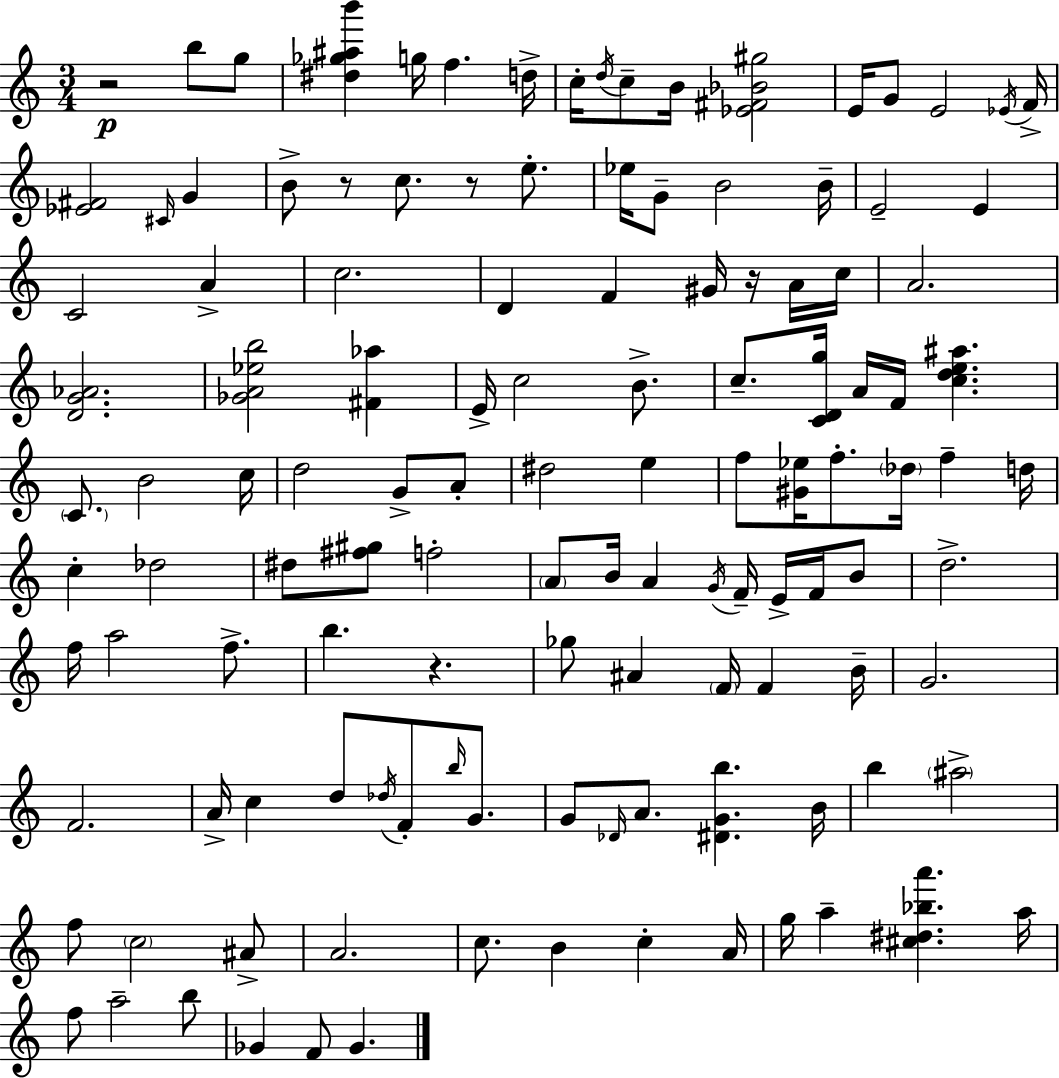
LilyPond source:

{
  \clef treble
  \numericTimeSignature
  \time 3/4
  \key c \major
  r2\p b''8 g''8 | <dis'' ges'' ais'' b'''>4 g''16 f''4. d''16-> | c''16-. \acciaccatura { d''16 } c''8-- b'16 <ees' fis' bes' gis''>2 | e'16 g'8 e'2 \acciaccatura { ees'16 } f'16-> | \break <ees' fis'>2 \grace { cis'16 } g'4 | b'8-> r8 c''8. r8 e''8.-. | ees''16 g'8-- b'2 b'16-- | e'2-- e'4 | \break c'2 a'4-> | c''2. | d'4 f'4 gis'16 r16 a'16 c''16 | a'2. | \break <d' g' aes'>2. | <ges' a' ees'' b''>2 <fis' aes''>4 | e'16-> c''2 b'8.-> | c''8.-- <c' d' g''>16 a'16 f'16 <c'' d'' e'' ais''>4. | \break \parenthesize c'8. b'2 c''16 | d''2 g'8-> a'8-. | dis''2 e''4 | f''8 <gis' ees''>16 f''8.-. \parenthesize des''16 f''4-- d''16 | \break c''4-. des''2 | dis''8 <fis'' gis''>8 f''2-. | \parenthesize a'8 b'16 a'4 \acciaccatura { g'16 } f'16-- e'16-> f'16 b'8 | d''2.-> | \break f''16 a''2 f''8.-> | b''4. r4. | ges''8 ais'4 \parenthesize f'16 f'4 b'16-- | g'2. | \break f'2. | a'16-> c''4 d''8 \acciaccatura { des''16 } f'8-. \grace { b''16 } g'8. | g'8 \grace { des'16 } a'8. <dis' g' b''>4. b'16 | b''4 \parenthesize ais''2-> | \break f''8 \parenthesize c''2 ais'8-> | a'2. | c''8. b'4 c''4-. a'16 | g''16 a''4-- <cis'' dis'' bes'' a'''>4. a''16 | \break f''8 a''2-- b''8 | ges'4 f'8 ges'4. | \bar "|."
}